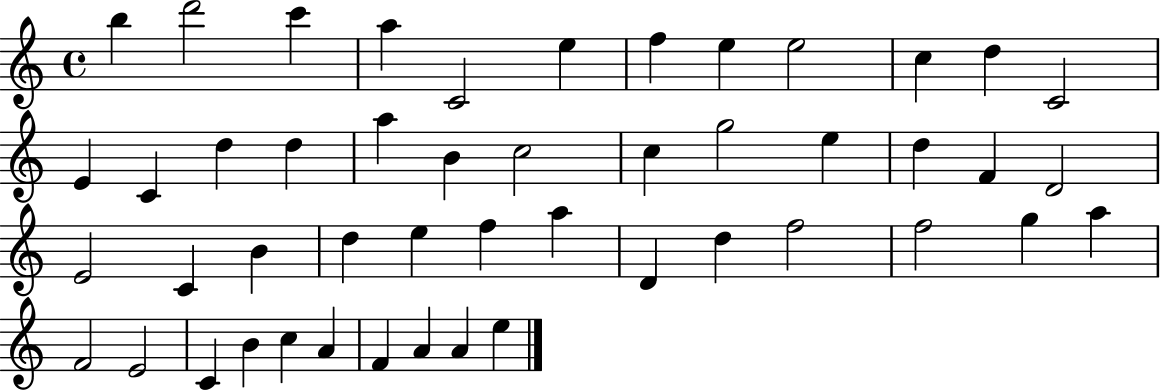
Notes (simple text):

B5/q D6/h C6/q A5/q C4/h E5/q F5/q E5/q E5/h C5/q D5/q C4/h E4/q C4/q D5/q D5/q A5/q B4/q C5/h C5/q G5/h E5/q D5/q F4/q D4/h E4/h C4/q B4/q D5/q E5/q F5/q A5/q D4/q D5/q F5/h F5/h G5/q A5/q F4/h E4/h C4/q B4/q C5/q A4/q F4/q A4/q A4/q E5/q